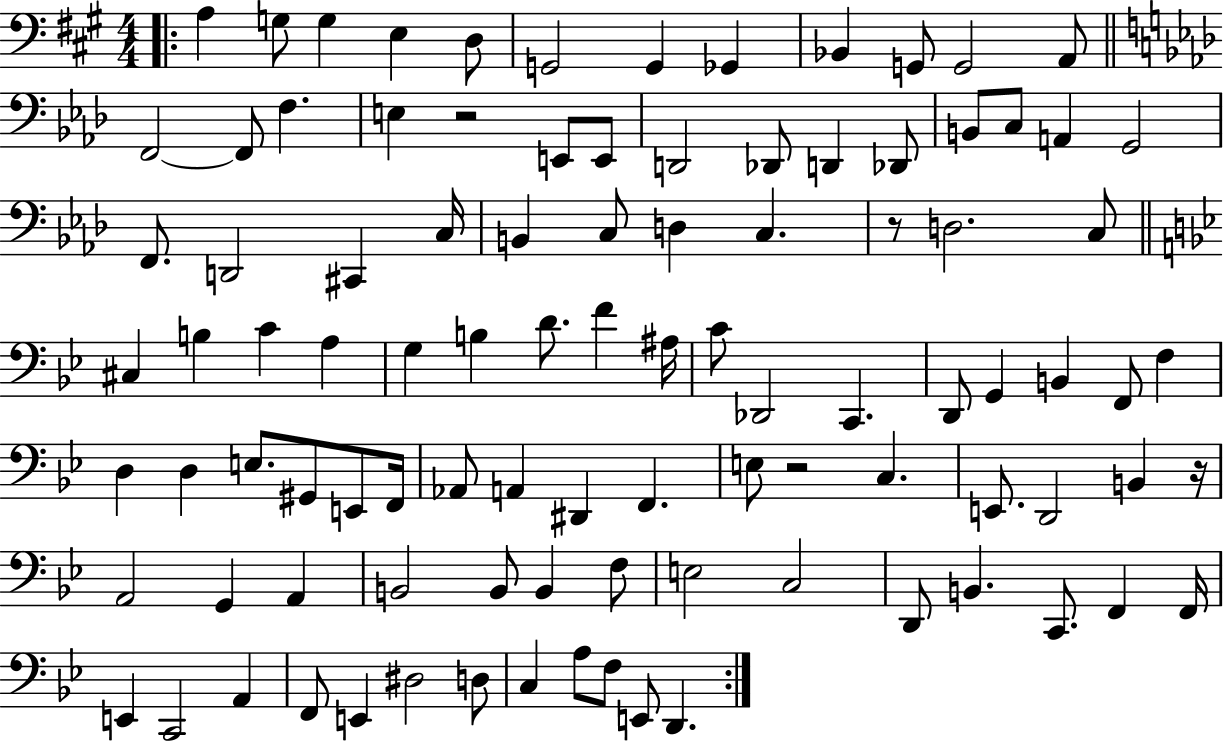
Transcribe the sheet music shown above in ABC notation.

X:1
T:
M:4/4
L:1/8
K:A clef=bass
|: A,2 =G, =G,2 E,2 D, | =G,,4 =G,,2 _G,,2 | _B,,2 =G,, =G,,4 A,, ||
K:Fm clef=bass
F,,4- F,, F,3 | =E,2 z4 =E,, =E,, | =D,,4 _D,, =D,,2 _D,, | =B,, C, =A,,2 G,,4 |
F,,3/2 =D,,4 ^C,,2 =C,/2 | =B,,2 C, =D,2 C,3 | z =D,6 C, ||
K:Gm clef=bass
^C,2 =B,2 =C2 A,2 | G,2 =B,2 D3/2 F2 ^A,/2 | C _D,,4 C,,3 | D,, G,,2 =B,,2 F,, F,2 |
D,2 D,2 =E,3/2 ^G,, =E,, F,,/2 | _A,, =A,,2 ^D,,2 F,,3 | =E, z4 C,3 | =E,,3/2 D,,4 =B,,2 z/2 |
A,,4 G,,2 A,,2 | =B,,4 =B,, =B,,2 F, | =E,4 C,4 | D,, =B,,3 C,,3/2 F,,2 F,,/2 |
=E,,2 C,,4 A,,2 | F,, =E,,2 ^D,4 =D, | C,2 A, F, =E,, D,,3 :|